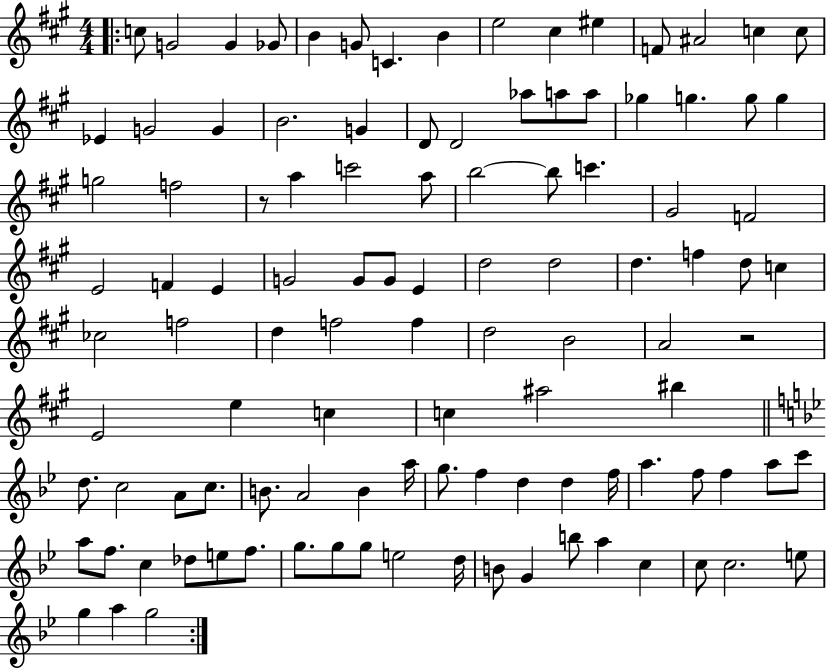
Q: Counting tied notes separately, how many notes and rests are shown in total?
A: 108